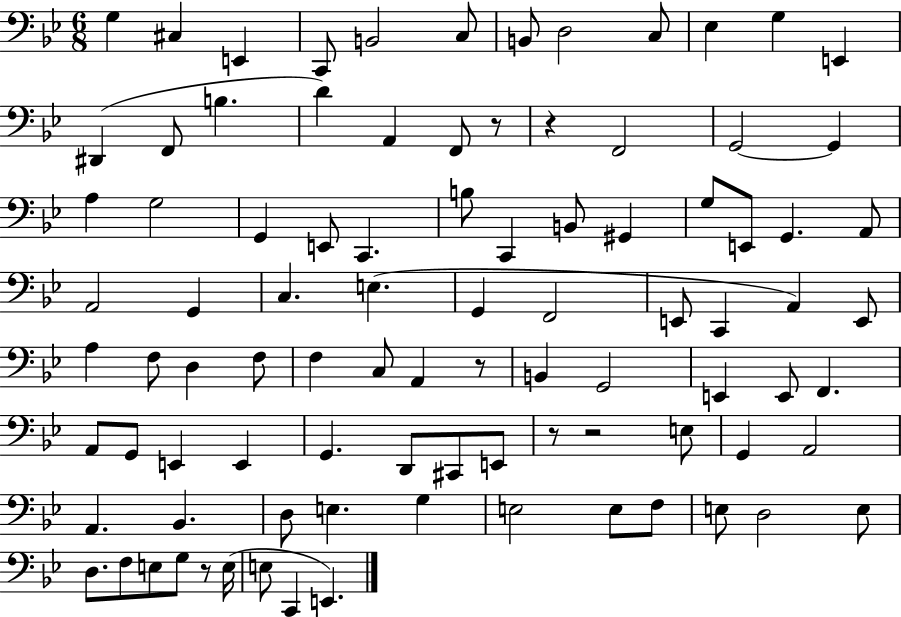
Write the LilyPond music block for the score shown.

{
  \clef bass
  \numericTimeSignature
  \time 6/8
  \key bes \major
  g4 cis4 e,4 | c,8 b,2 c8 | b,8 d2 c8 | ees4 g4 e,4 | \break dis,4( f,8 b4. | d'4) a,4 f,8 r8 | r4 f,2 | g,2~ g,4 | \break a4 g2 | g,4 e,8 c,4. | b8 c,4 b,8 gis,4 | g8 e,8 g,4. a,8 | \break a,2 g,4 | c4. e4.( | g,4 f,2 | e,8 c,4 a,4) e,8 | \break a4 f8 d4 f8 | f4 c8 a,4 r8 | b,4 g,2 | e,4 e,8 f,4. | \break a,8 g,8 e,4 e,4 | g,4. d,8 cis,8 e,8 | r8 r2 e8 | g,4 a,2 | \break a,4. bes,4. | d8 e4. g4 | e2 e8 f8 | e8 d2 e8 | \break d8. f8 e8 g8 r8 e16( | e8 c,4 e,4.) | \bar "|."
}